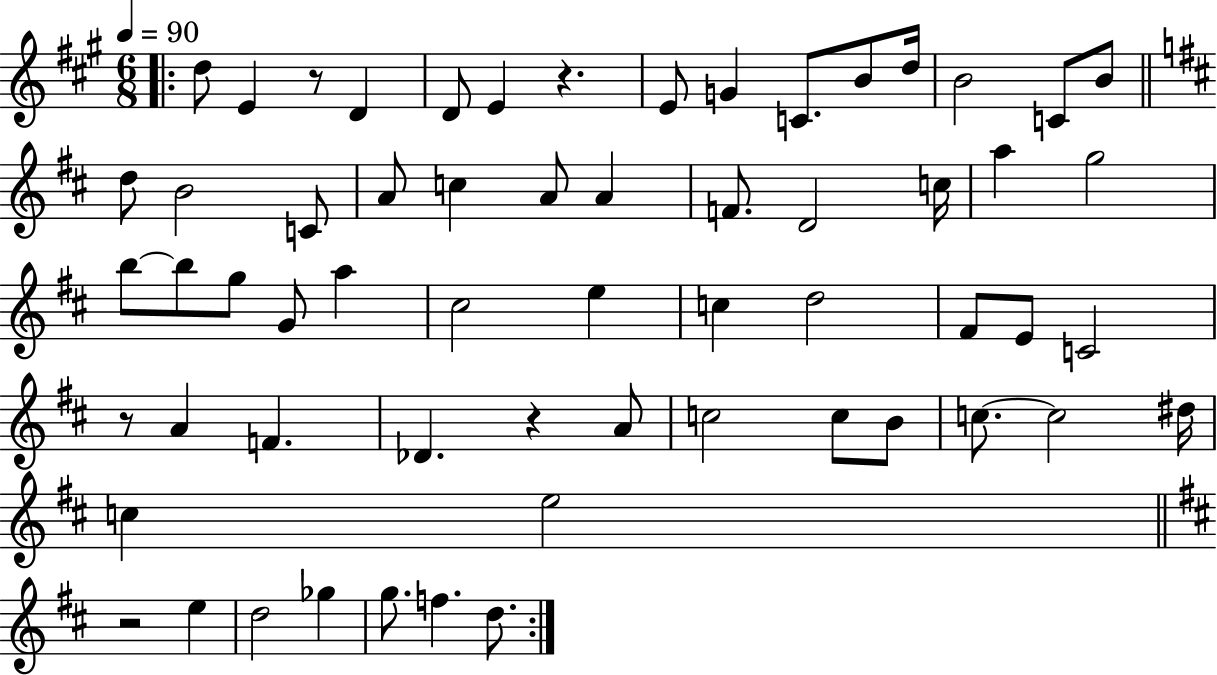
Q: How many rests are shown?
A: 5